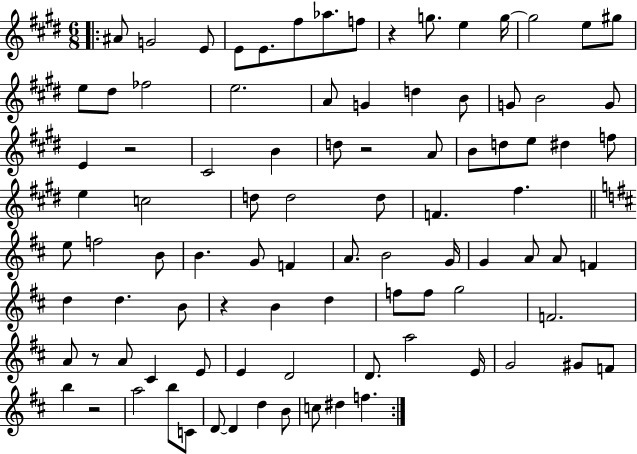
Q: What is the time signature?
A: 6/8